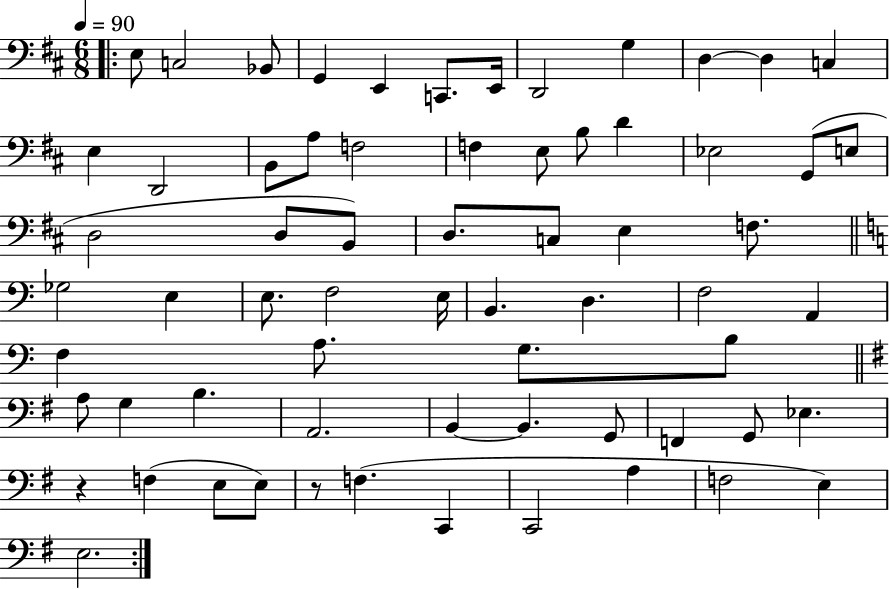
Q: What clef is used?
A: bass